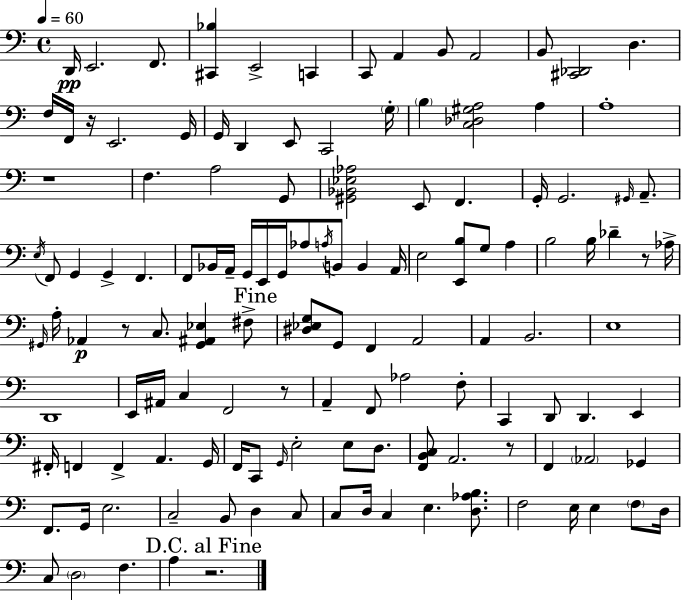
X:1
T:
M:C
L:1/8
Q:1/4=60
K:C clef=bass
!pp!D,,/2 E,,6 F,,3/2 | [^C,,_B,]2 !accent!E,,4 =C,,2 | C,, A,,2 B,, A,,4 | B,, [^C,,_D,,]4 =D,3 |
F,/2 F,,/2 z/2 E,,6 G,,/2 | G,,/2 D,,2 E,, C,,4 .G,/2 | B,2 [C,_D,^G,A,]4 A,2 | .A,8 |
z8 | F,3 A,4 G,, | [^G,,_B,,_E,_A,]4 =E,, F,,3 | .G,,/2 G,,6 {^G,,/2} !tenuto!A,,3/2 |
{/E,/2} F,, G,,2 !accent!G,,2 F,,3 | F,, _B,,/2 !tenuto!A,,/2 G,,/2 E,,/2 G,,/2 _A, {/=A,/2} =B,, =B,,2 =A,,/2 | E,4 [E,,B,] G, A,2 | B,4 B,/2 !tenuto!_D2 z !accent!_A,/2 |
{^G,,/2} .A,/2 !p!_A,,2 z C,3/2 [^G,,^A,,_E,]2 !accent!^F, "^Fine"| [^D,_E,G,] G,, F,,2 A,,4 | A,,2 B,,6 | E,8 |
D,,8 | E,,/2 ^A,,/2 C,2 F,,4 z | !tenuto!A,,2 F,, _A,4 .F, | C,,2 D,, D,,3 E,,2 |
.^F,,/2 =F,,2 !accent!=F,,2 A,,3 G,,/2 | F,,/2 C,, {G,,/2} .E,4 E, D,3/2 | [F,,B,,C,] A,,6 z | F,,2 _A,,4 _G,,2 |
F,,3/2 G,,/2 E,6 | !tenuto!C,4 B,, D,2 C, | C, D,/2 C,2 E,3 [D,_A,B,]3/2 | F,4 E,/2 E,2 F, D,/2 |
C, D,4 F,3 | A,2 z6 "^D.C. al Fine"|]